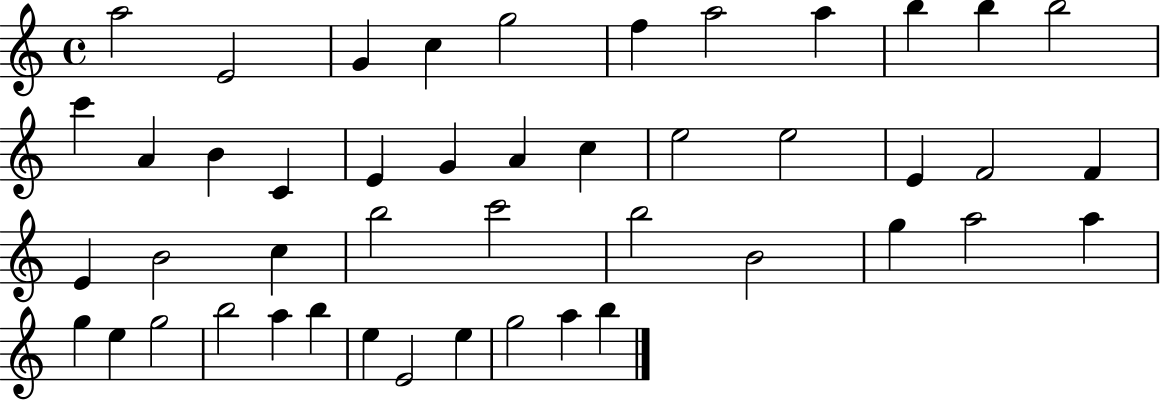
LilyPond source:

{
  \clef treble
  \time 4/4
  \defaultTimeSignature
  \key c \major
  a''2 e'2 | g'4 c''4 g''2 | f''4 a''2 a''4 | b''4 b''4 b''2 | \break c'''4 a'4 b'4 c'4 | e'4 g'4 a'4 c''4 | e''2 e''2 | e'4 f'2 f'4 | \break e'4 b'2 c''4 | b''2 c'''2 | b''2 b'2 | g''4 a''2 a''4 | \break g''4 e''4 g''2 | b''2 a''4 b''4 | e''4 e'2 e''4 | g''2 a''4 b''4 | \break \bar "|."
}